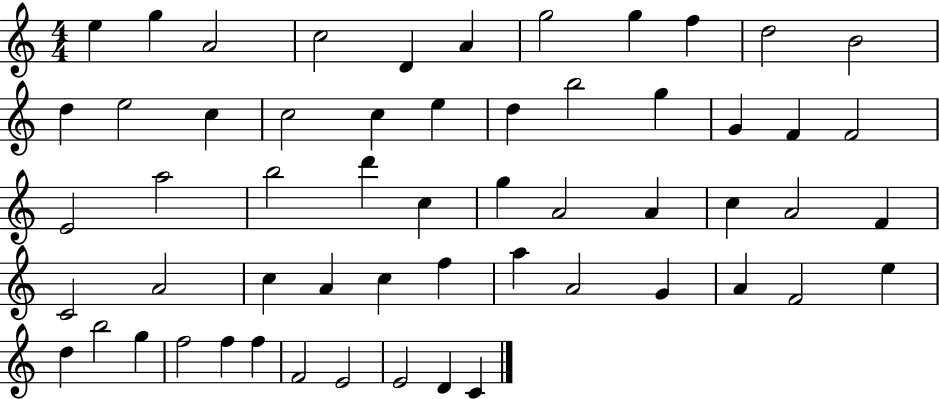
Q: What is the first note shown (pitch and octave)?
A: E5